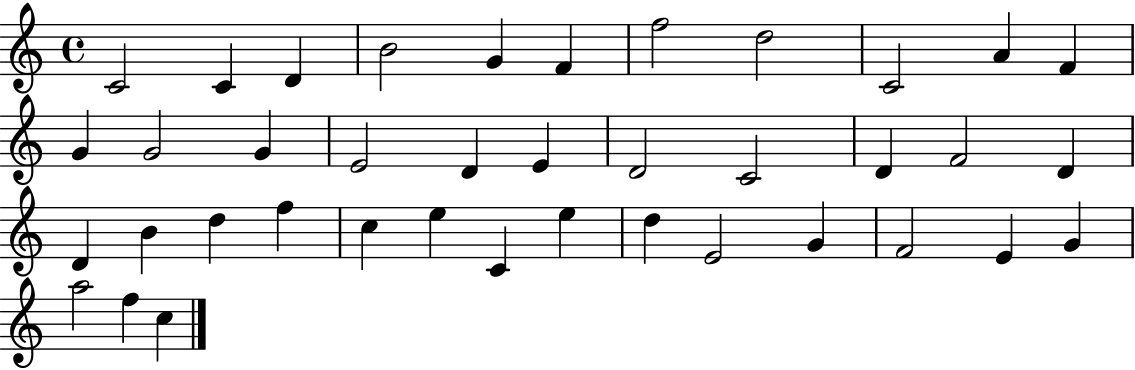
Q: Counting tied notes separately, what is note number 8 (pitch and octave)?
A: D5